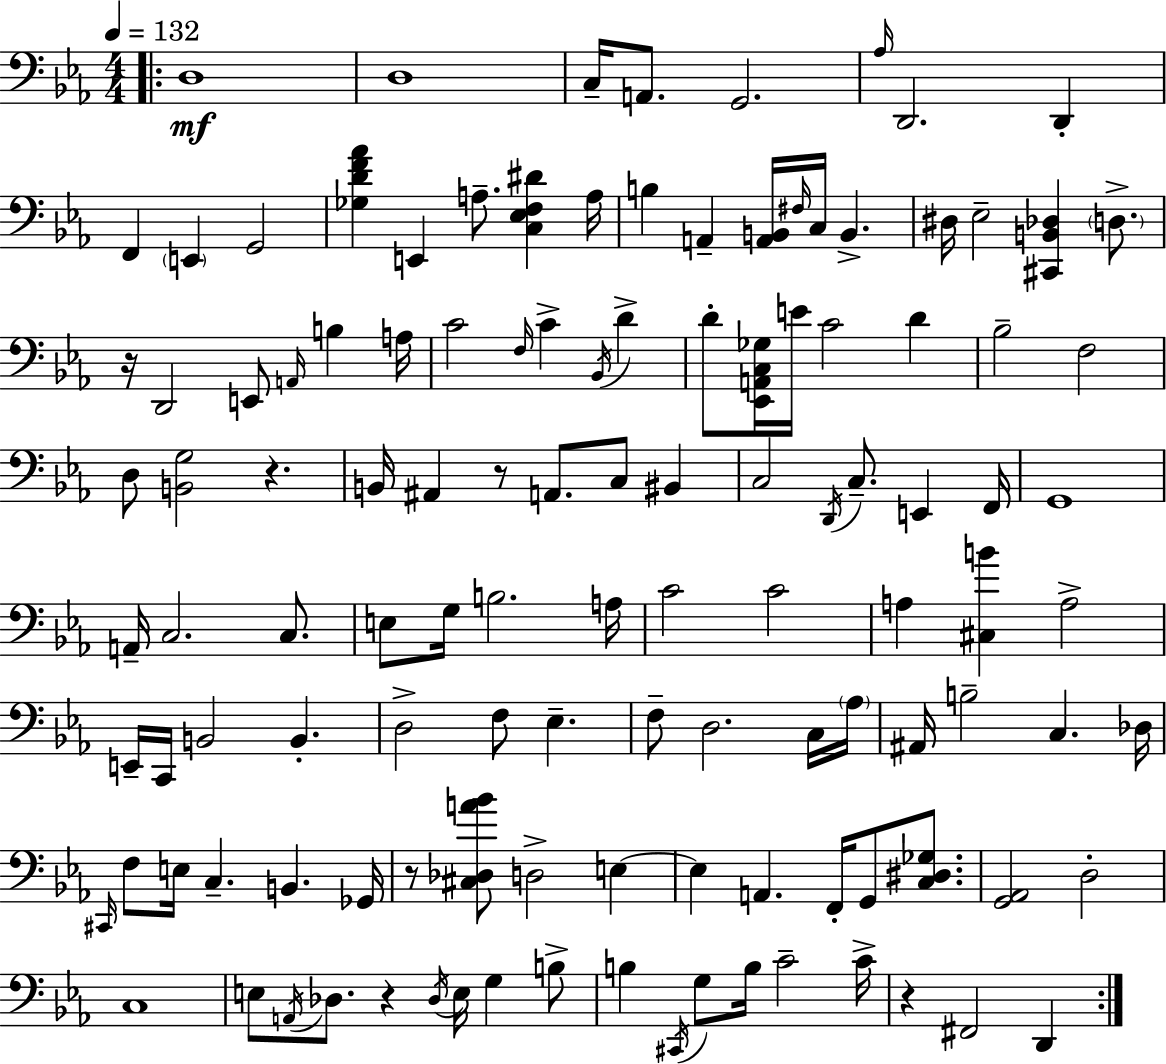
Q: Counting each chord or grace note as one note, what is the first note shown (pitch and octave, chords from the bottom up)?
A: D3